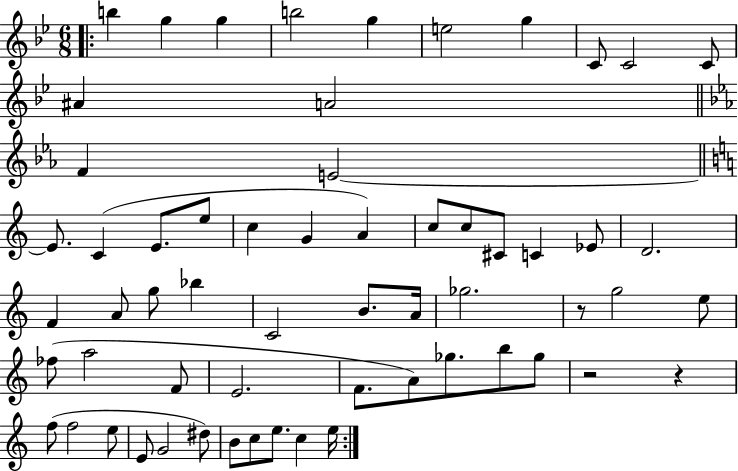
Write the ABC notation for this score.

X:1
T:
M:6/8
L:1/8
K:Bb
|: =b2 g2 g2 | =b4 g2 | =e4 g2 | C C4 C |
^A2 =A4 ||
K:Eb
F2 =E4- ||
K:Am
E3/2 (C2 E3/2 e | c2 G2 A2) | c c ^C =C2 _E | D6 |
F2 A g _b2 | C4 B3/2 A/2 | _g6 | z g4 e |
(_f a4 =F | E6 | F3/2 A) _g3/2 b _g | z4 z2 |
(f f4 e | E G4 ^d) | B c e3/2 c2 e/2 :|